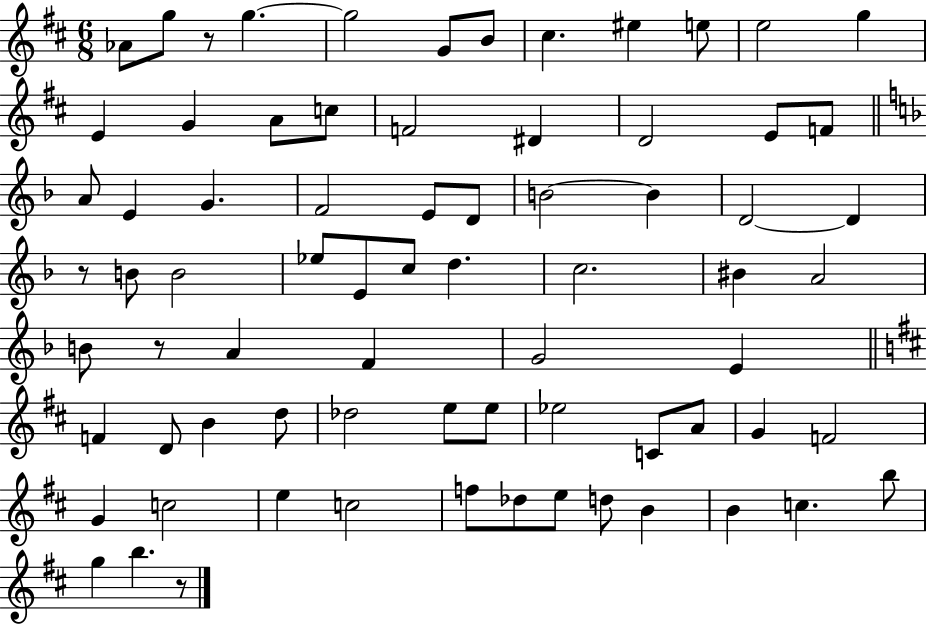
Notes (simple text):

Ab4/e G5/e R/e G5/q. G5/h G4/e B4/e C#5/q. E#5/q E5/e E5/h G5/q E4/q G4/q A4/e C5/e F4/h D#4/q D4/h E4/e F4/e A4/e E4/q G4/q. F4/h E4/e D4/e B4/h B4/q D4/h D4/q R/e B4/e B4/h Eb5/e E4/e C5/e D5/q. C5/h. B#4/q A4/h B4/e R/e A4/q F4/q G4/h E4/q F4/q D4/e B4/q D5/e Db5/h E5/e E5/e Eb5/h C4/e A4/e G4/q F4/h G4/q C5/h E5/q C5/h F5/e Db5/e E5/e D5/e B4/q B4/q C5/q. B5/e G5/q B5/q. R/e